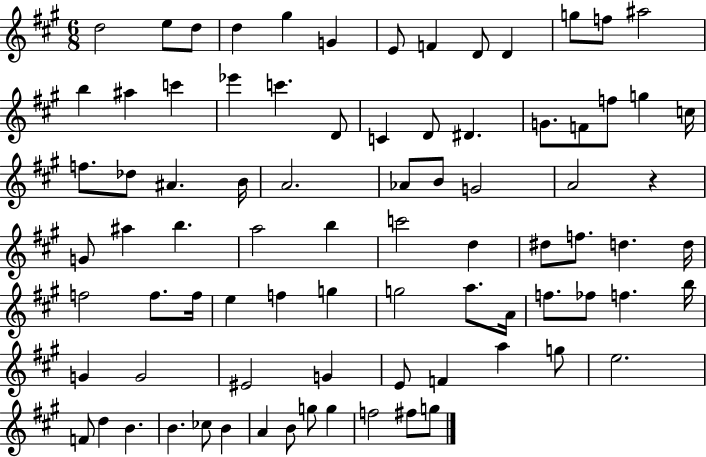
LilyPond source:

{
  \clef treble
  \numericTimeSignature
  \time 6/8
  \key a \major
  d''2 e''8 d''8 | d''4 gis''4 g'4 | e'8 f'4 d'8 d'4 | g''8 f''8 ais''2 | \break b''4 ais''4 c'''4 | ees'''4 c'''4. d'8 | c'4 d'8 dis'4. | g'8. f'8 f''8 g''4 c''16 | \break f''8. des''8 ais'4. b'16 | a'2. | aes'8 b'8 g'2 | a'2 r4 | \break g'8 ais''4 b''4. | a''2 b''4 | c'''2 d''4 | dis''8 f''8. d''4. d''16 | \break f''2 f''8. f''16 | e''4 f''4 g''4 | g''2 a''8. a'16 | f''8. fes''8 f''4. b''16 | \break g'4 g'2 | eis'2 g'4 | e'8 f'4 a''4 g''8 | e''2. | \break f'8 d''4 b'4. | b'4. ces''8 b'4 | a'4 b'8 g''8 g''4 | f''2 fis''8 g''8 | \break \bar "|."
}